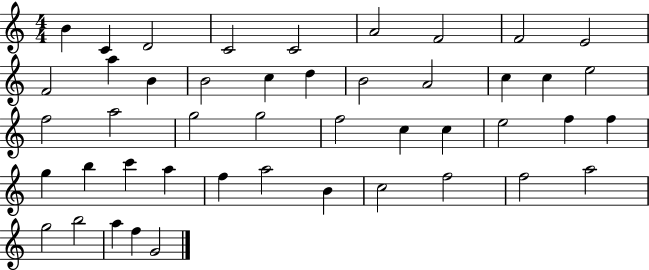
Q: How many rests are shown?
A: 0